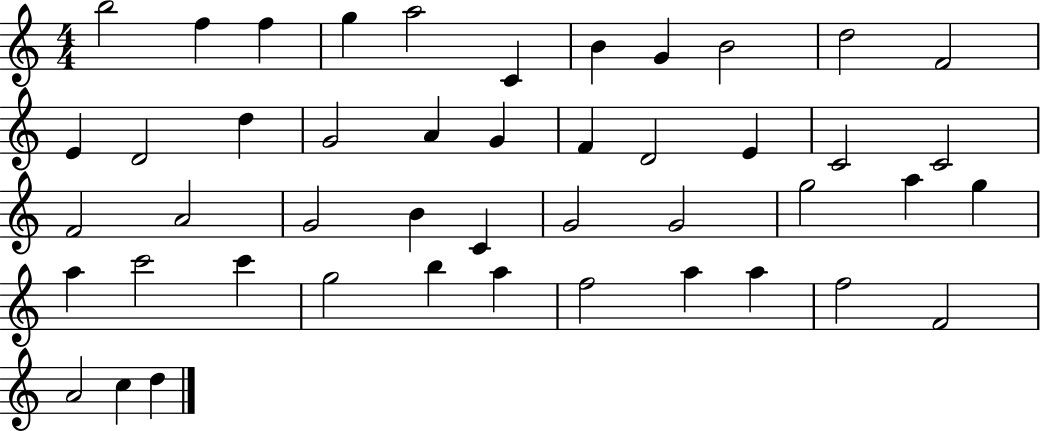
B5/h F5/q F5/q G5/q A5/h C4/q B4/q G4/q B4/h D5/h F4/h E4/q D4/h D5/q G4/h A4/q G4/q F4/q D4/h E4/q C4/h C4/h F4/h A4/h G4/h B4/q C4/q G4/h G4/h G5/h A5/q G5/q A5/q C6/h C6/q G5/h B5/q A5/q F5/h A5/q A5/q F5/h F4/h A4/h C5/q D5/q